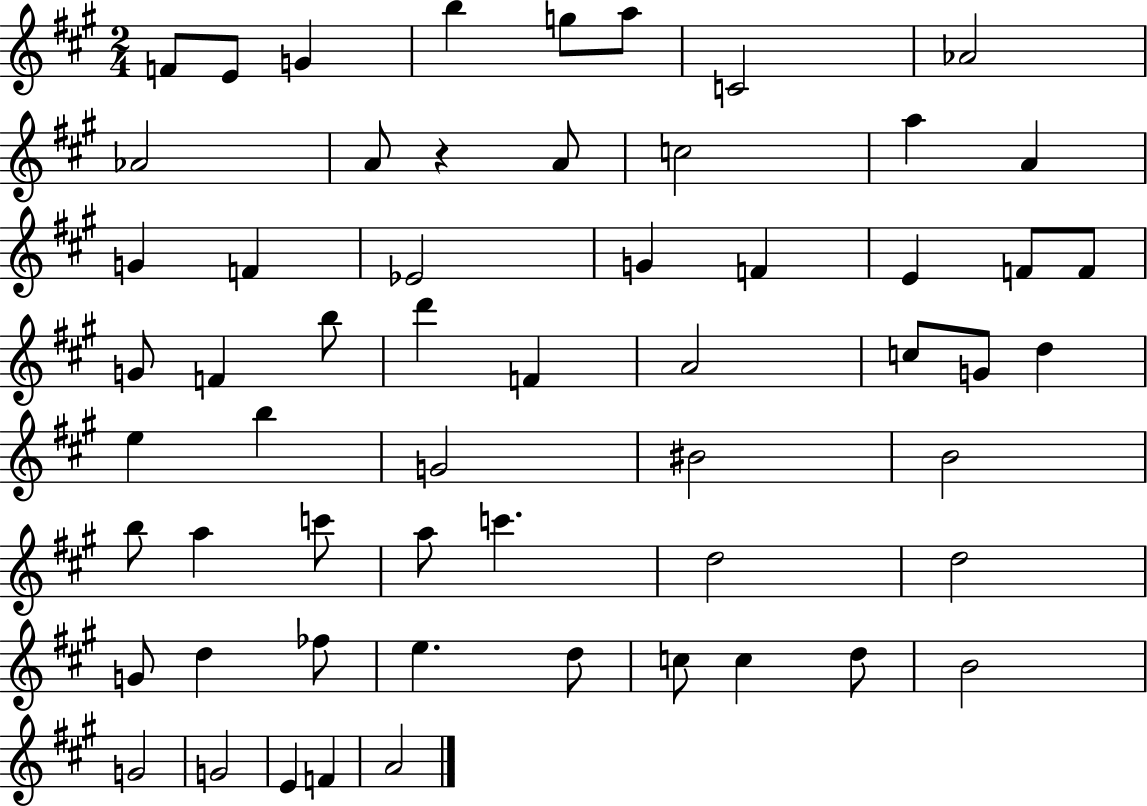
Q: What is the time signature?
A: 2/4